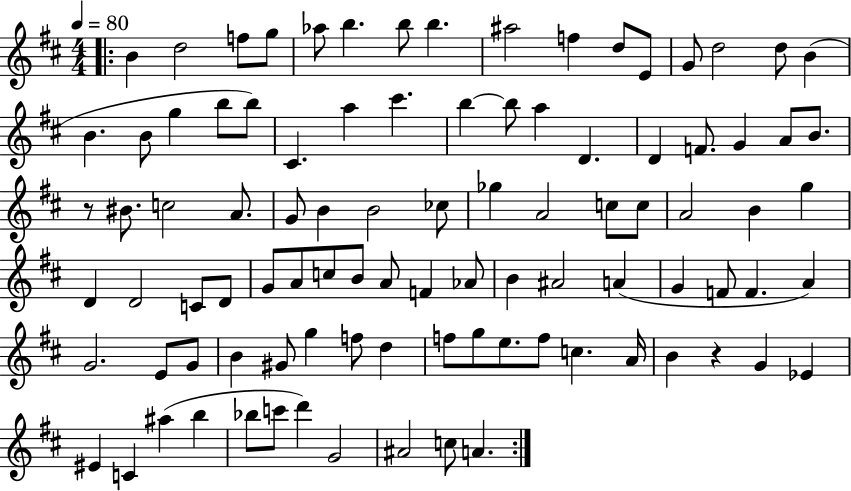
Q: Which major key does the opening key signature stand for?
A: D major